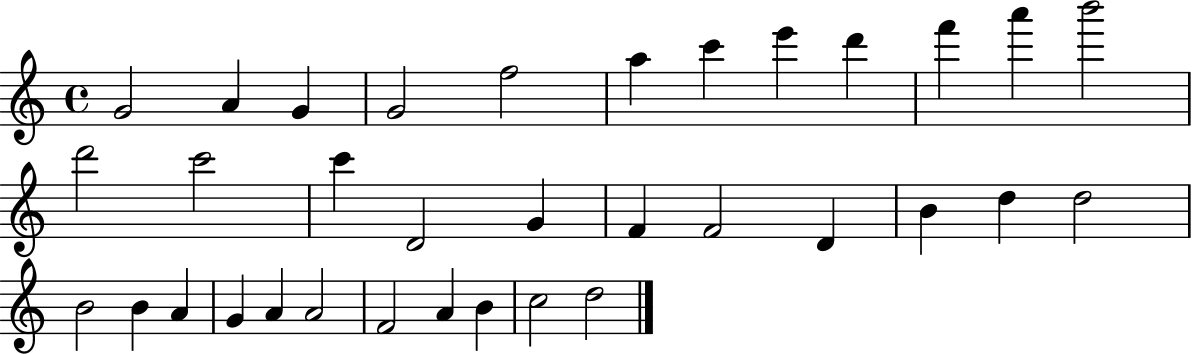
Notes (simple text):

G4/h A4/q G4/q G4/h F5/h A5/q C6/q E6/q D6/q F6/q A6/q B6/h D6/h C6/h C6/q D4/h G4/q F4/q F4/h D4/q B4/q D5/q D5/h B4/h B4/q A4/q G4/q A4/q A4/h F4/h A4/q B4/q C5/h D5/h